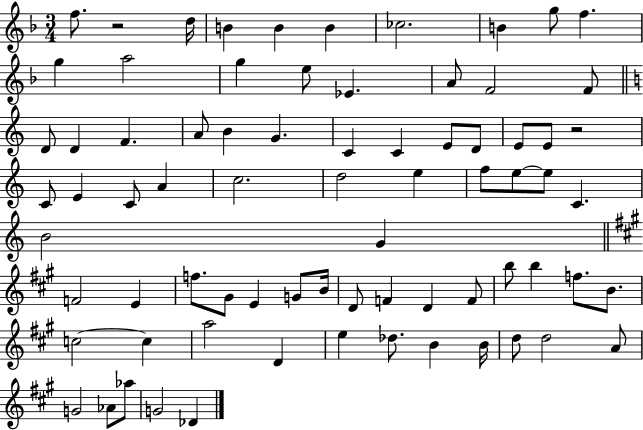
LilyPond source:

{
  \clef treble
  \numericTimeSignature
  \time 3/4
  \key f \major
  f''8. r2 d''16 | b'4 b'4 b'4 | ces''2. | b'4 g''8 f''4. | \break g''4 a''2 | g''4 e''8 ees'4. | a'8 f'2 f'8 | \bar "||" \break \key c \major d'8 d'4 f'4. | a'8 b'4 g'4. | c'4 c'4 e'8 d'8 | e'8 e'8 r2 | \break c'8 e'4 c'8 a'4 | c''2. | d''2 e''4 | f''8 e''8~ e''8 c'4. | \break b'2 g'4 | \bar "||" \break \key a \major f'2 e'4 | f''8. gis'8 e'4 g'8 b'16 | d'8 f'4 d'4 f'8 | b''8 b''4 f''8. b'8. | \break c''2~ c''4 | a''2 d'4 | e''4 des''8. b'4 b'16 | d''8 d''2 a'8 | \break g'2 aes'8 aes''8 | g'2 des'4 | \bar "|."
}